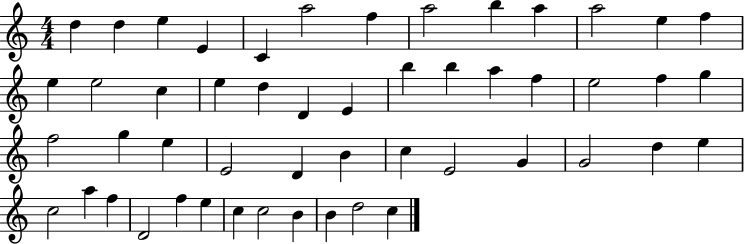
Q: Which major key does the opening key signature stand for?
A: C major